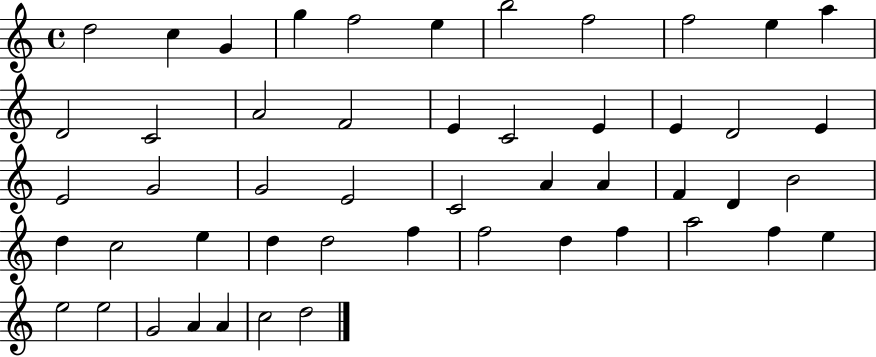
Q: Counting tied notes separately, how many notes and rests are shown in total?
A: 50